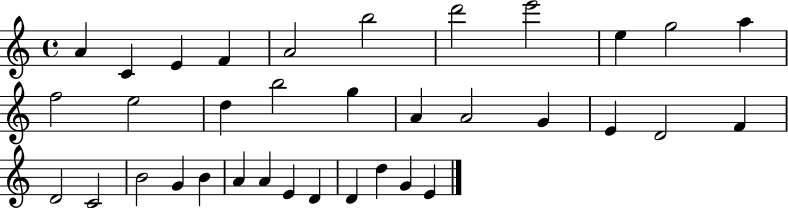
X:1
T:
M:C
L:1/8
K:C
A2 C2 E2 F2 | A4 b4 | d'4 e'4 | e2 g4 a2 |
f4 e4 | d2 b4 g2 | A2 A4 G2 | E2 D4 F2 |
D4 C4 | B4 G2 B2 | A2 A2 E2 D2 | D2 d2 G2 E2 |]